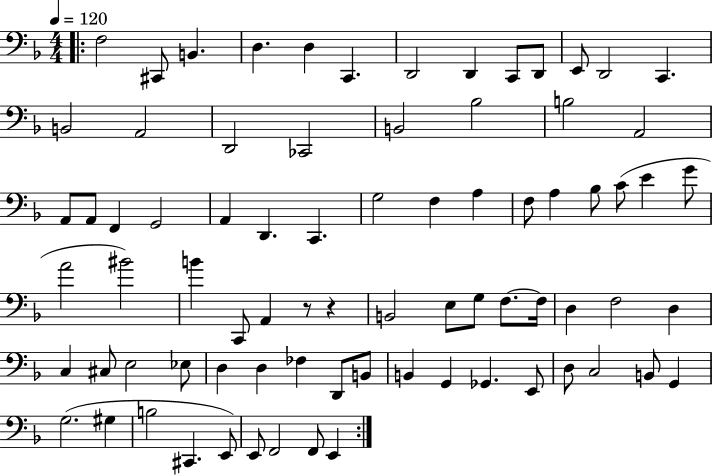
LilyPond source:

{
  \clef bass
  \numericTimeSignature
  \time 4/4
  \key f \major
  \tempo 4 = 120
  \repeat volta 2 { \bar ".|:" f2 cis,8 b,4. | d4. d4 c,4. | d,2 d,4 c,8 d,8 | e,8 d,2 c,4. | \break b,2 a,2 | d,2 ces,2 | b,2 bes2 | b2 a,2 | \break a,8 a,8 f,4 g,2 | a,4 d,4. c,4. | g2 f4 a4 | f8 a4 bes8 c'8( e'4 g'8 | \break a'2 bis'2) | b'4 c,8 a,4 r8 r4 | b,2 e8 g8 f8.~ f16 | d4 f2 d4 | \break c4 cis8 e2 ees8 | d4 d4 fes4 d,8 b,8 | b,4 g,4 ges,4. e,8 | d8 c2 b,8 g,4 | \break g2.( gis4 | b2 cis,4. e,8) | e,8 f,2 f,8 e,4 | }
}